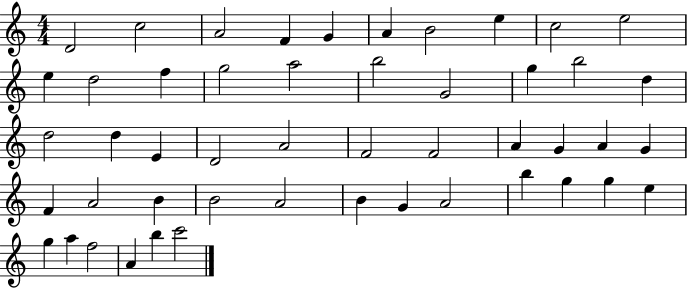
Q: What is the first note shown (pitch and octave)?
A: D4